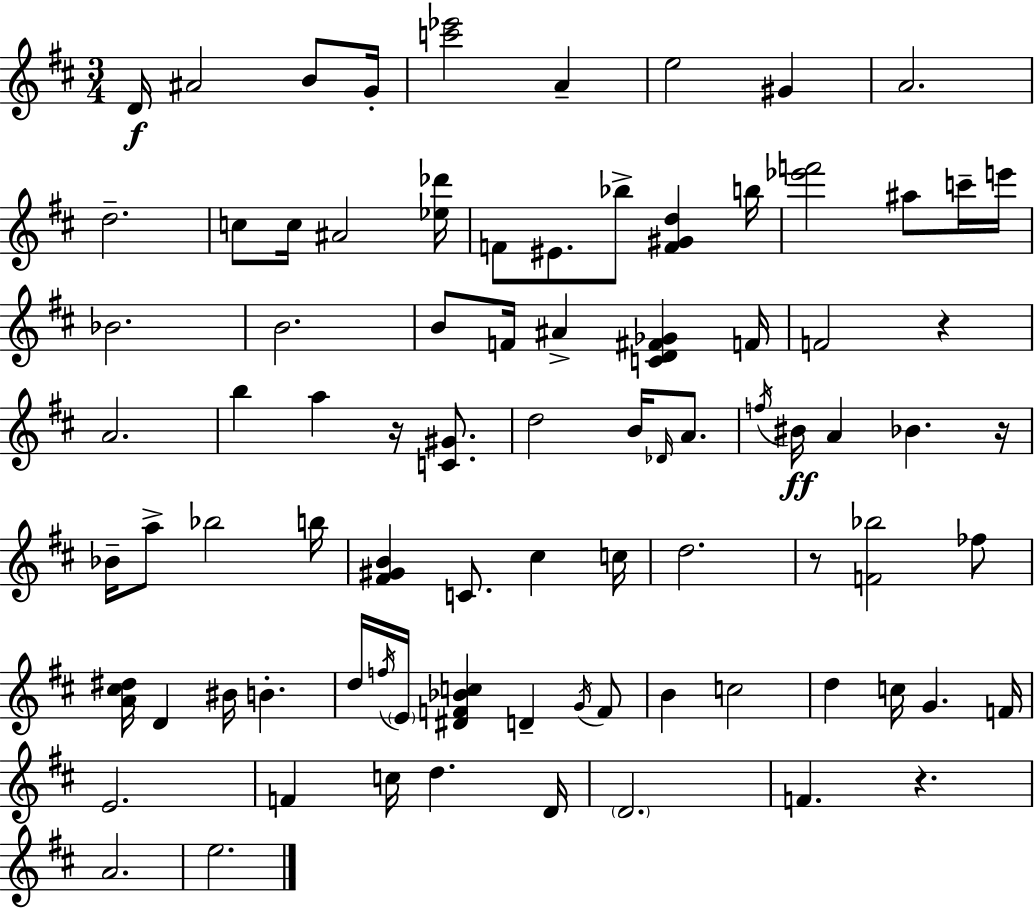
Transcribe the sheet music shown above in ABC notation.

X:1
T:
M:3/4
L:1/8
K:D
!f!D/2 ^A4 B .G/2 | [=c'_e']4 !tenuto!A2 | e4 ^G2 | A6 |
!tenuto!d6 | =c =c/2 ^A4 [_e_d']/2 | =F ^E3/2 !accent!_b [=F^Gd]2 =b/2 | [_e'=f']4 ^a !tenuto!=c'/2 =e'/2 |
_B6 | B6 | B =F/2 !accent!^A2 [=CD^F_G]2 =F/2 | =F4 z2 |
A6 | b2 a2 z/2 [=C^G]3/2 | d4 B/2 {_D/2} A3/2 | {/=f/2} !ff!^B/2 A2 _B3 z/2 |
!tenuto!_B/2 !accent!a _b4 =b/2 | [F^GB]2 =C3/2 ^c2 =c/2 | d6 | z [=F_b]4 _f |
[Ac^d]/2 =D2 ^B/2 .=B3 | d/2 {/=f/2} E/2 [^D=F_B=c]2 !tenuto!=D2 {/G/2} =F | B2 =c4 | d2 =c/2 G3 =F/2 |
E6 | =F2 =c/2 d3 D/2 | D6 | =F3 z3 |
A6 | e6 |]